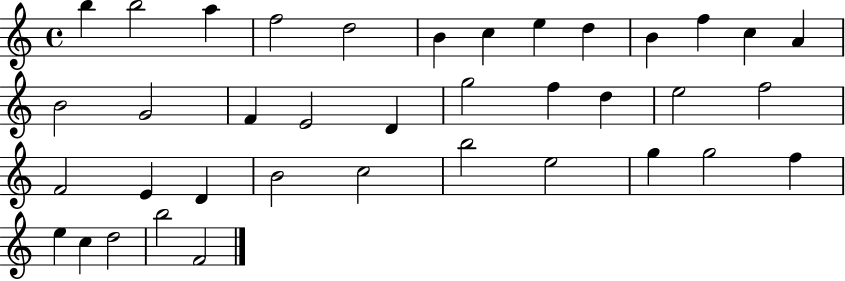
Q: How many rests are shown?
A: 0